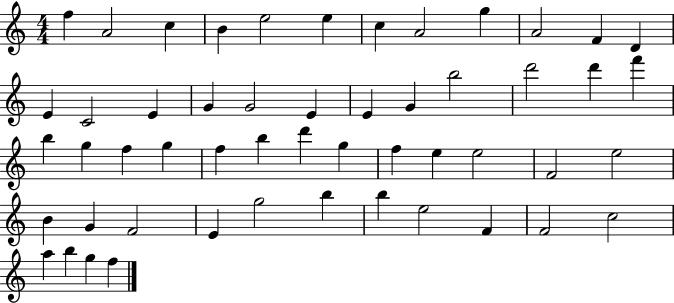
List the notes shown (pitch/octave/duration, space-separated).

F5/q A4/h C5/q B4/q E5/h E5/q C5/q A4/h G5/q A4/h F4/q D4/q E4/q C4/h E4/q G4/q G4/h E4/q E4/q G4/q B5/h D6/h D6/q F6/q B5/q G5/q F5/q G5/q F5/q B5/q D6/q G5/q F5/q E5/q E5/h F4/h E5/h B4/q G4/q F4/h E4/q G5/h B5/q B5/q E5/h F4/q F4/h C5/h A5/q B5/q G5/q F5/q